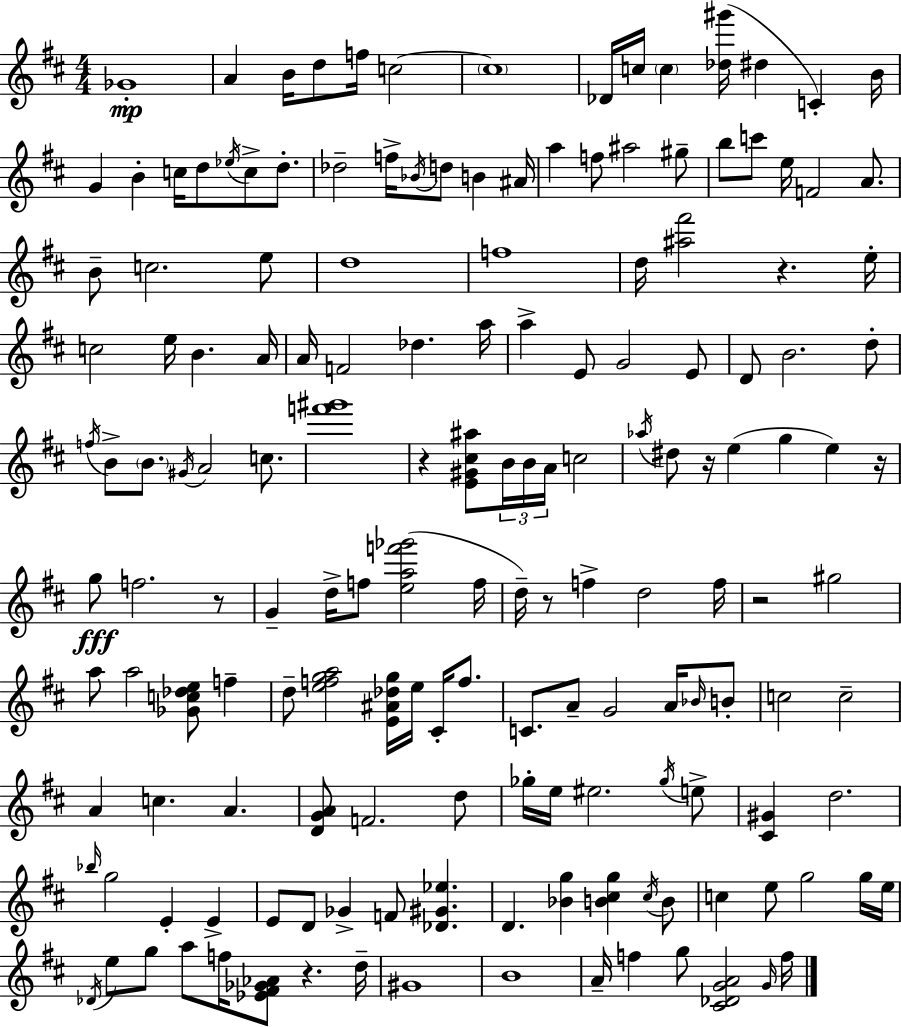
Gb4/w A4/q B4/s D5/e F5/s C5/h C5/w Db4/s C5/s C5/q [Db5,G#6]/s D#5/q C4/q B4/s G4/q B4/q C5/s D5/e {Eb5/s} C5/e D5/e. Db5/h F5/s {Bb4/s} D5/e B4/q A#4/s A5/q F5/e A#5/h G#5/e B5/e C6/e E5/s F4/h A4/e. B4/e C5/h. E5/e D5/w F5/w D5/s [A#5,F#6]/h R/q. E5/s C5/h E5/s B4/q. A4/s A4/s F4/h Db5/q. A5/s A5/q E4/e G4/h E4/e D4/e B4/h. D5/e {F5/s} B4/e B4/e. {G#4/s} A4/h C5/e. [F6,G#6]/w R/q [E4,G#4,C#5,A#5]/e 3(B4/s B4/s A4/s) C5/h {Ab5/s} D#5/e R/s E5/q G5/q E5/q R/s G5/e F5/h. R/e G4/q D5/s F5/e [E5,A5,F6,Gb6]/h F5/s D5/s R/e F5/q D5/h F5/s R/h G#5/h A5/e A5/h [Gb4,C5,Db5,E5]/e F5/q D5/e [E5,F5,G5,A5]/h [E4,A#4,Db5,G5]/s E5/s C#4/s F5/e. C4/e. A4/e G4/h A4/s {Bb4/s} B4/e C5/h C5/h A4/q C5/q. A4/q. [D4,G4,A4]/e F4/h. D5/e Gb5/s E5/s E#5/h. {Gb5/s} E5/e [C#4,G#4]/q D5/h. {Bb5/s} G5/h E4/q E4/q E4/e D4/e Gb4/q F4/e [Db4,G#4,Eb5]/q. D4/q. [Bb4,G5]/q [B4,C#5,G5]/q {C#5/s} B4/e C5/q E5/e G5/h G5/s E5/s {Db4/s} E5/e G5/e A5/e F5/s [Eb4,F#4,Gb4,Ab4]/e R/q. D5/s G#4/w B4/w A4/s F5/q G5/e [C#4,Db4,G4,A4]/h {G4/s} F5/s